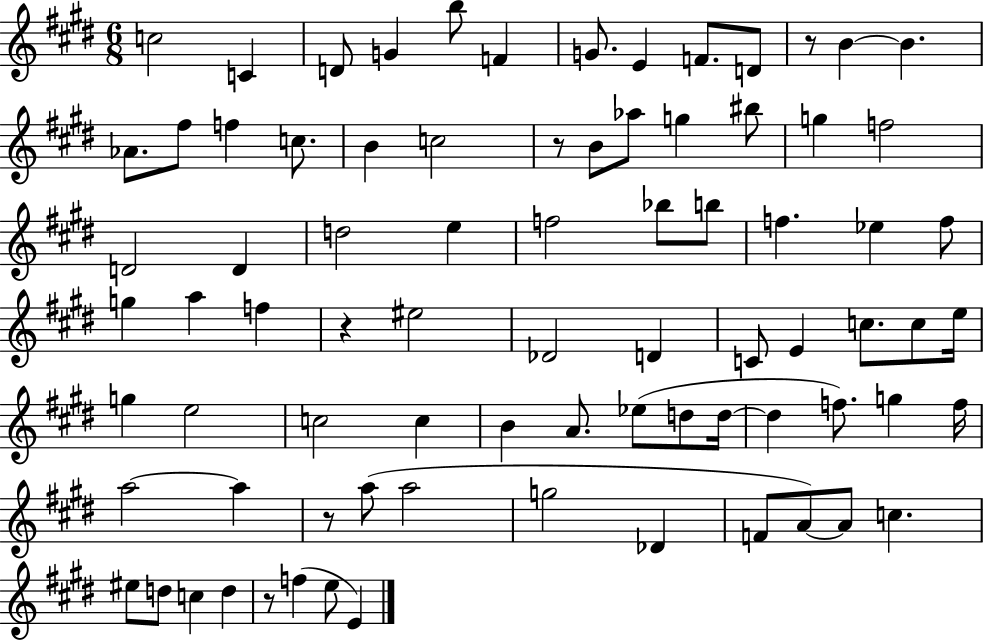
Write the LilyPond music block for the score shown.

{
  \clef treble
  \numericTimeSignature
  \time 6/8
  \key e \major
  c''2 c'4 | d'8 g'4 b''8 f'4 | g'8. e'4 f'8. d'8 | r8 b'4~ b'4. | \break aes'8. fis''8 f''4 c''8. | b'4 c''2 | r8 b'8 aes''8 g''4 bis''8 | g''4 f''2 | \break d'2 d'4 | d''2 e''4 | f''2 bes''8 b''8 | f''4. ees''4 f''8 | \break g''4 a''4 f''4 | r4 eis''2 | des'2 d'4 | c'8 e'4 c''8. c''8 e''16 | \break g''4 e''2 | c''2 c''4 | b'4 a'8. ees''8( d''8 d''16~ | d''4 f''8.) g''4 f''16 | \break a''2~ a''4 | r8 a''8( a''2 | g''2 des'4 | f'8 a'8~) a'8 c''4. | \break eis''8 d''8 c''4 d''4 | r8 f''4( e''8 e'4) | \bar "|."
}